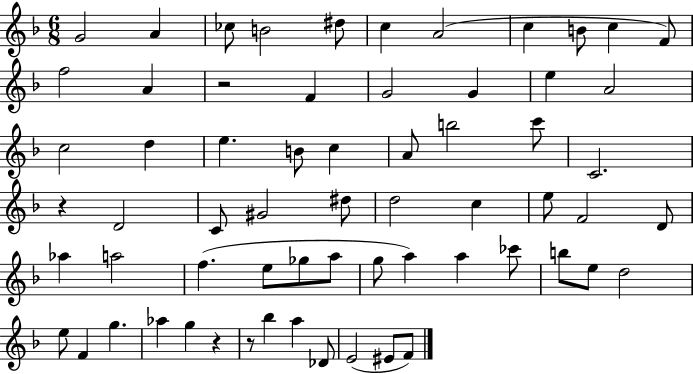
X:1
T:
M:6/8
L:1/8
K:F
G4 A2 | _c =B4 ^d | c2 (A4 | c2 =B c2 F) |
f4 A2 | z4 F2 | G4 G2 | e2 A4 |
c4 d2 | e3 =B c2 | A =b4 c' | C6 |
z2 D4 | C ^G4 ^d | d4 c2 | e F4 D |
_a2 =a4 | (f3 e _g a | g a2) a2 _c' | =b e d4 |
e F2 g3 | _a2 g2 z2 | z b2 a2 _D | (E4 ^E F) |]